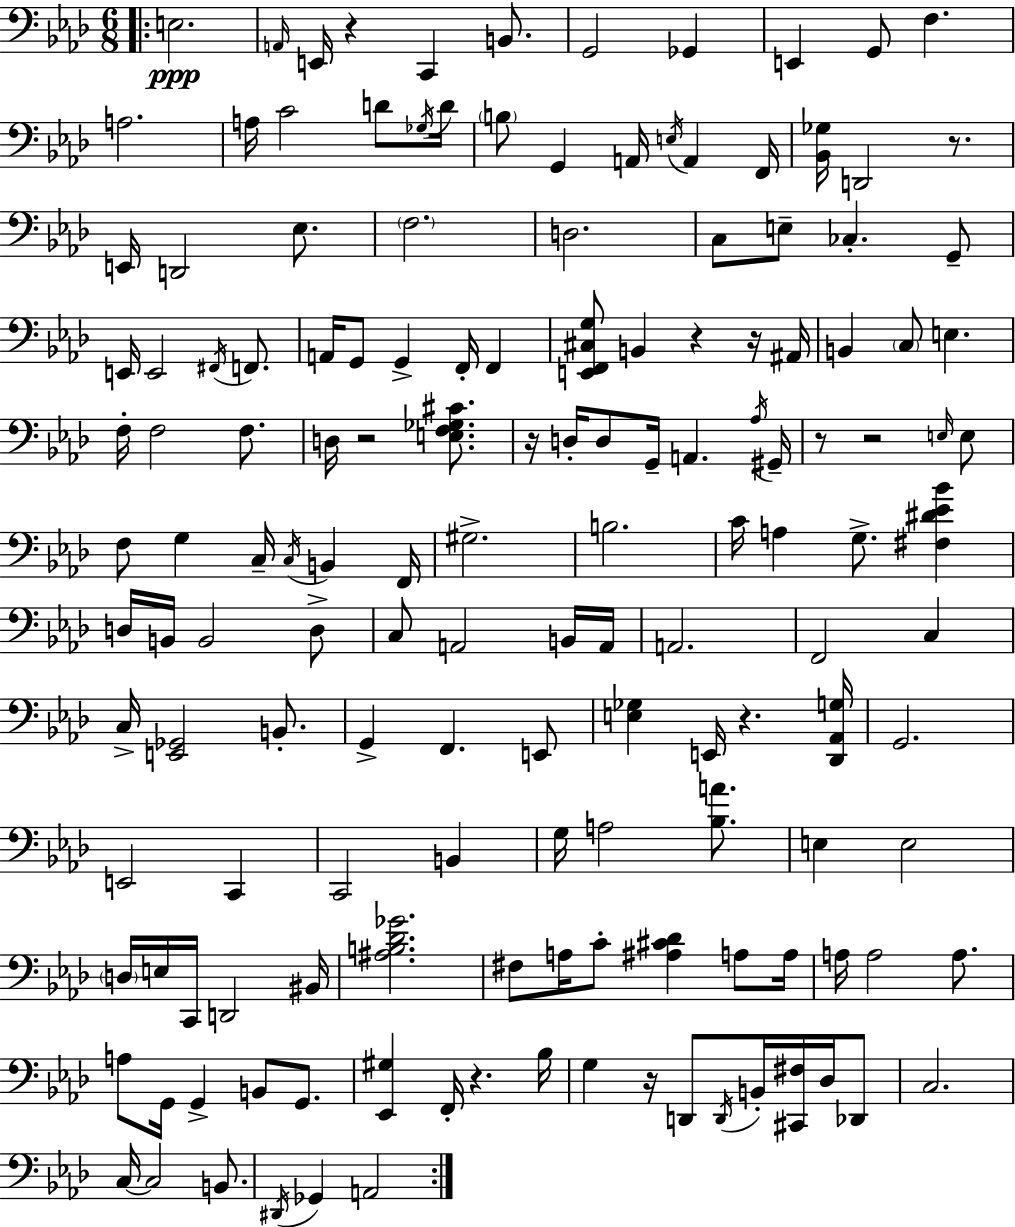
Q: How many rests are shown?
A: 11